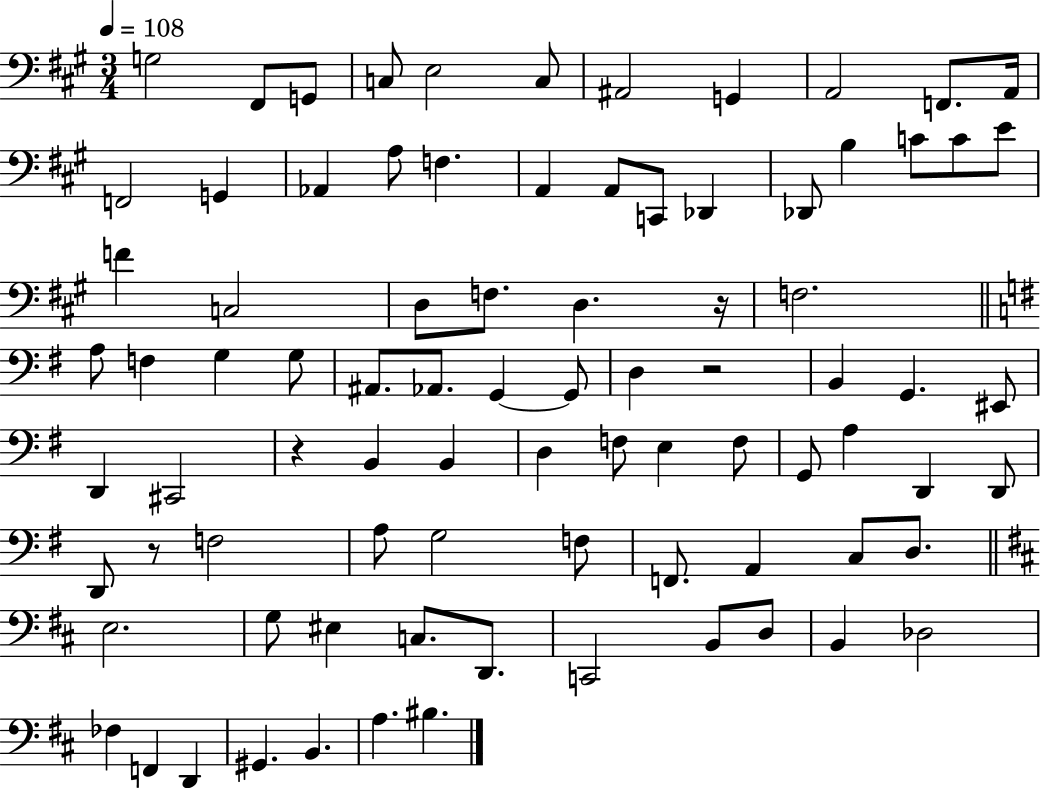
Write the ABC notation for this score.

X:1
T:
M:3/4
L:1/8
Q:1/4=108
K:A clef=bass
=G,4 F,, =G,, | =C, E,4 =C, | ^A,,4 =G,,2 | A,,4 =F,,3/2 A,,/2 |
=F,,4 =G,,2 | _A,,2 =A, =F,3 | A,,2 A,, =C,, _D,,2 | _D,, B,2 =C =C E |
=F2 =C,4 | D, =F,3/2 D,3 z/2 | =F,6 ||
K:Em clef=bass
A, =F,2 G,2 G, | ^A,,3/2 _A,,3/2 G,,2- G,, | D,2 z4 | B,,2 G,,3 ^E,, |
D,,2 ^C,,4 | z2 B,,2 B,,2 | D,2 =F, E,2 =F, | G,, A,2 D,,2 D,, |
D,, z =F,4 | A, G,4 =F, | =F,,3/2 A,,2 C, D,3/2 ||
K:Bm clef=bass
E,6 | G, ^E,2 =C,3/2 D,,3/2 | =C,,4 B,, D, | B,,2 _D,4 |
_F,2 =F,,2 D,,2 | ^G,,3 B,,3 | A,3 ^B,3 |]